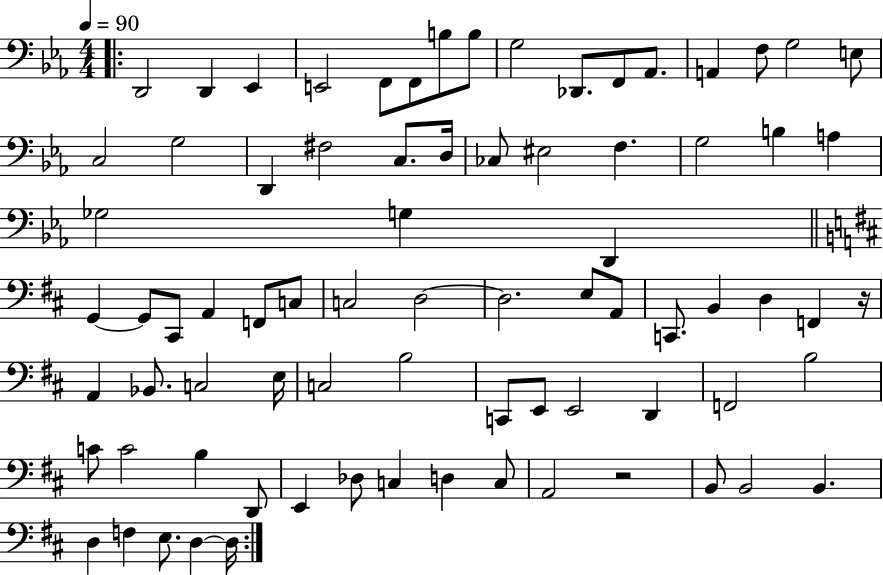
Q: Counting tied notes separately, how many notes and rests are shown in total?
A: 78